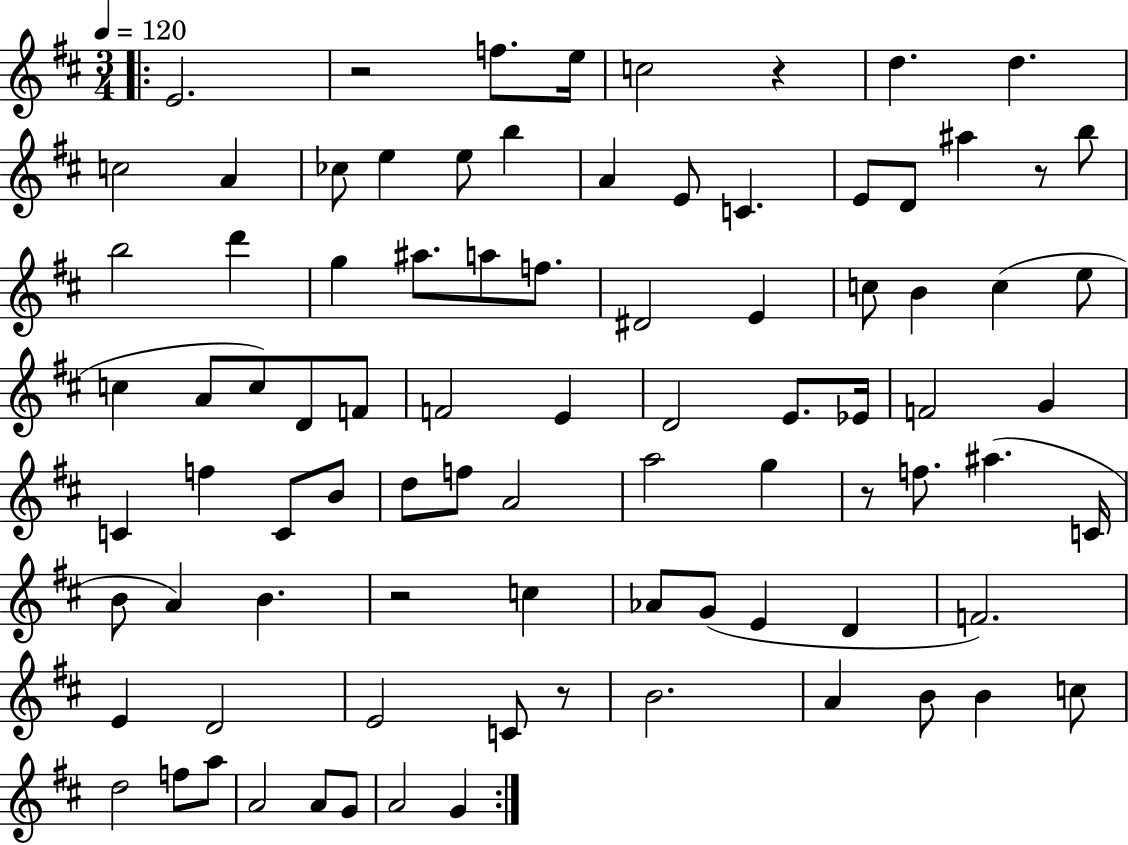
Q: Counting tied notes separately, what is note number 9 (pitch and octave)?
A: Cb5